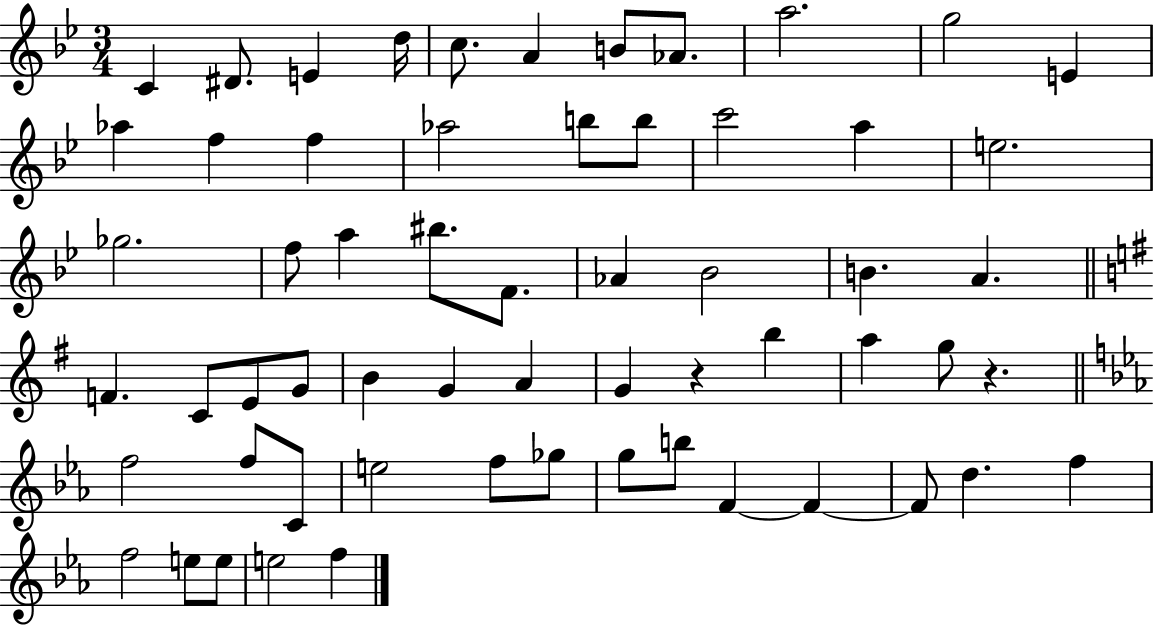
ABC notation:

X:1
T:
M:3/4
L:1/8
K:Bb
C2 ^D3/2 =E2 =d/2 | c3/2 A2 =B _A3/2 | a6 | g4 =E2 |
_a2 f2 f2 | _a4 =b =b | c'4 a2 | =e6 |
_g6 | f a2 ^b3/2 F3/2 | _A2 B4 | =B3 A3 ||
K:Em
=F3 C E G | B2 G2 A2 | G2 z2 b2 | a2 g z3 ||
K:Eb
f4 f C | =e4 f _g | g =b F2- F2- | F d3 f2 |
f4 =e =e | =e4 f2 |]